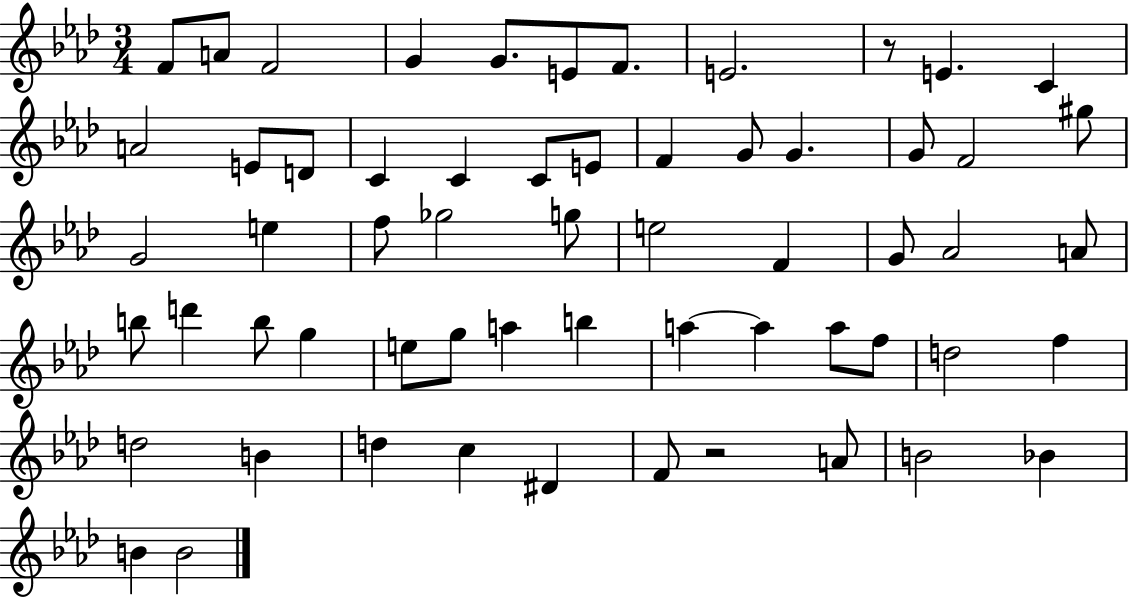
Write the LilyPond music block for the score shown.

{
  \clef treble
  \numericTimeSignature
  \time 3/4
  \key aes \major
  f'8 a'8 f'2 | g'4 g'8. e'8 f'8. | e'2. | r8 e'4. c'4 | \break a'2 e'8 d'8 | c'4 c'4 c'8 e'8 | f'4 g'8 g'4. | g'8 f'2 gis''8 | \break g'2 e''4 | f''8 ges''2 g''8 | e''2 f'4 | g'8 aes'2 a'8 | \break b''8 d'''4 b''8 g''4 | e''8 g''8 a''4 b''4 | a''4~ a''4 a''8 f''8 | d''2 f''4 | \break d''2 b'4 | d''4 c''4 dis'4 | f'8 r2 a'8 | b'2 bes'4 | \break b'4 b'2 | \bar "|."
}